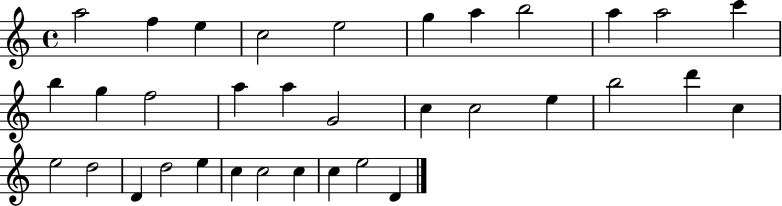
A5/h F5/q E5/q C5/h E5/h G5/q A5/q B5/h A5/q A5/h C6/q B5/q G5/q F5/h A5/q A5/q G4/h C5/q C5/h E5/q B5/h D6/q C5/q E5/h D5/h D4/q D5/h E5/q C5/q C5/h C5/q C5/q E5/h D4/q